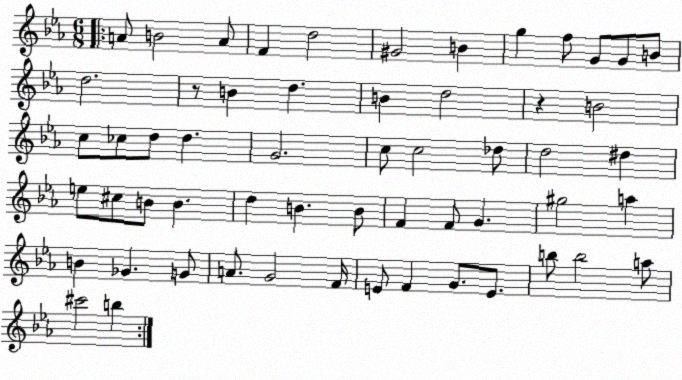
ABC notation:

X:1
T:
M:6/8
L:1/8
K:Eb
|: =A =B4 =A | F2 d4 | ^G4 =B2 | g2 f G G =B |
d6 | z =B2 d3 | =B2 d4 | z2 =B4 |
c _c d d3 | G6 | c c4 _d | d4 ^d2 |
=e ^c =B =B3 | d2 =B3 =B | F2 F G3 | ^g4 =a2 |
=B2 _G3 =G | =A3/2 G4 F/2 | =E F2 G3/2 =E3/2 | =b =b4 =a |
^c'4 =b2 :|